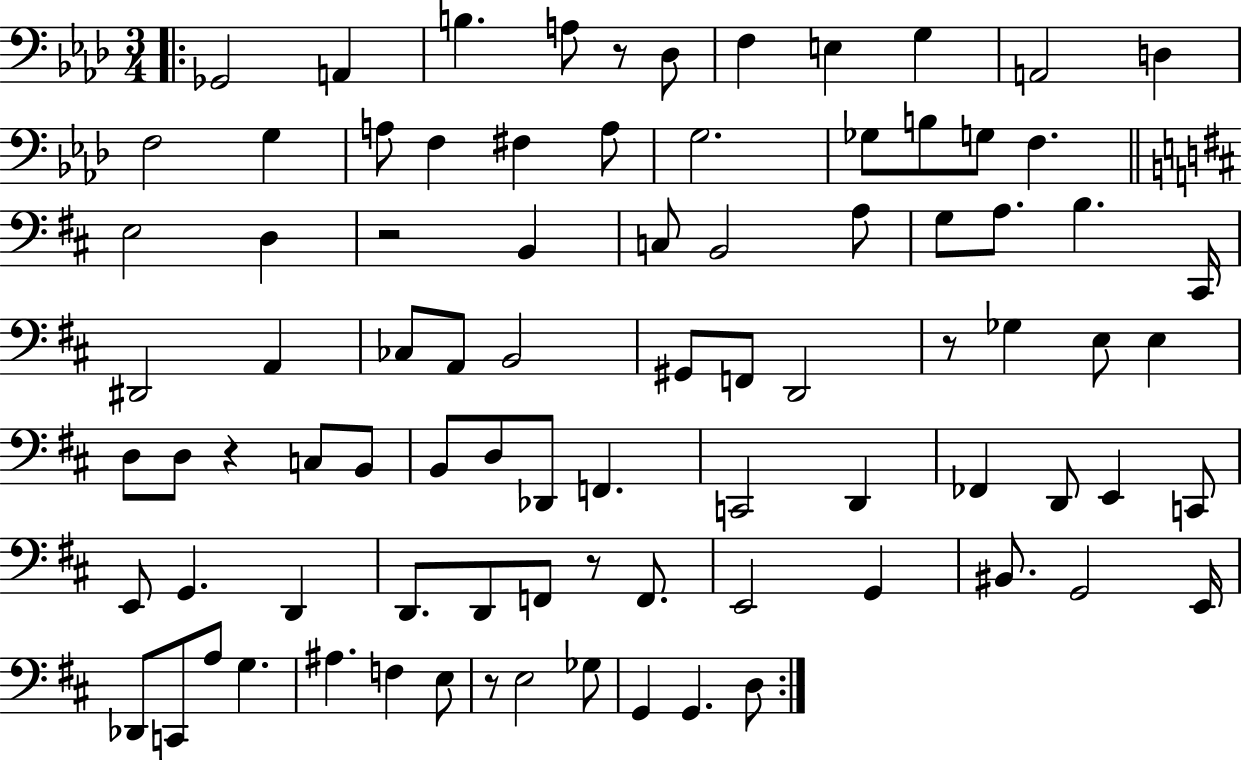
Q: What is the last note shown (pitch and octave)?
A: D3